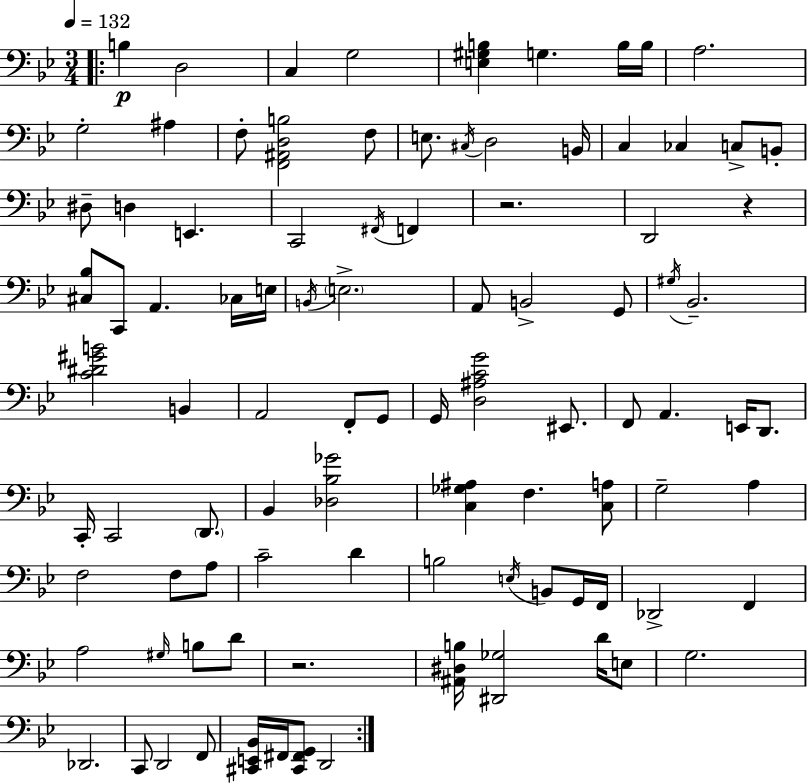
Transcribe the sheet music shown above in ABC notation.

X:1
T:
M:3/4
L:1/8
Q:1/4=132
K:Gm clef=bass
|: !p!=B,2 D,4 | C,2 G,4 | [=E,^G,=B,]2 =G,3 =B,/2 =B,/2 | A,6 |
.G,4 ^A,2 | .F, [F,,^A,,D,=B,]4 F, | =E,3/2 {/^C,/2} D,4 =B,,/2 | C,2 _C,2 !accent!=C, .=B,, |
!tenuto!^D, =D,2 =E,,3 | C,,4 {/^F,,/2} =F,,2 | z6 | D,,4 z2 |
[^C,B,] =C,, A,,3 _C,/2 =E,/2 | {/=B,,/2} !accent!=E,6 | A,, !accent!=B,,4 G,, | {/^G,/2} !tenuto!B,,6 |
[C^D^G=B]4 =B,,2 | A,,4 .F,, G,, | G,,/2 [D,^A,CG]4 ^E,,3/2 | F,, A,,3 =E,,/2 D,,3/2 |
.C,,/2 C,,4 D,,3/2 | B,,2 [_D,B,_G]4 | [C,_G,^A,]2 F,3 [C,=A,] | !tenuto!G,4 A,2 |
F,4 F, A, | !tenuto!C4 D2 | =B,4 {/=E,/2} =B,, G,,/2 F,,/2 | !accent!_D,,4 F,,2 |
A,4 {^G,/2} =B, D | z6 | [^A,,^D,=B,]/2 [^D,,_G,]4 =D/2 =E, | G,6 |
_D,,6 | C,, D,,4 F,, | [^C,,=E,,B,,]/2 ^F,,/2 [^C,,^F,,G,,] D,,4 :|